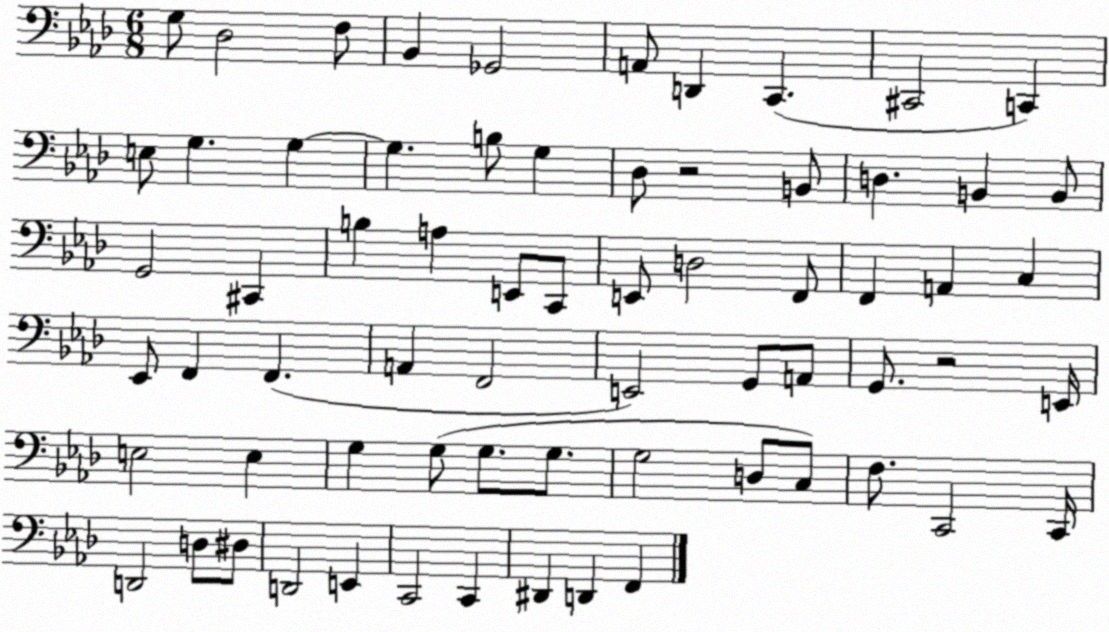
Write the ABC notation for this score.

X:1
T:
M:6/8
L:1/8
K:Ab clef=bass
G, D,4 F, | B,,2 _G,,4 | =A,, =D,,2 (C,,3 | ^C,,4 =C,,2) |
=E, G,3 G,2- | G,3 =B, G,2 | D, z4 =B,, | =D,3 =B,,2 =B,, |
G,,4 ^C,,2 | =B,2 =A,2 =E,, C,, | =E,, =D,4 F,, | F,,2 =A,,2 C,2 |
E,, F,,2 (F,,3 | =A,,2 F,,4 | =E,,4) G,, =A,, | G,,3/2 z4 =E,,/2 |
=E,4 =E,2 | G,2 (G, G,3/2 G,3/2 | G,4 =D, C,) | F,3/2 C,,4 C,,/2 |
=D,,4 =D, ^D, | =D,,4 =E,,2 | C,,4 C,,2 | ^D,,2 =D,,2 F,,2 |]